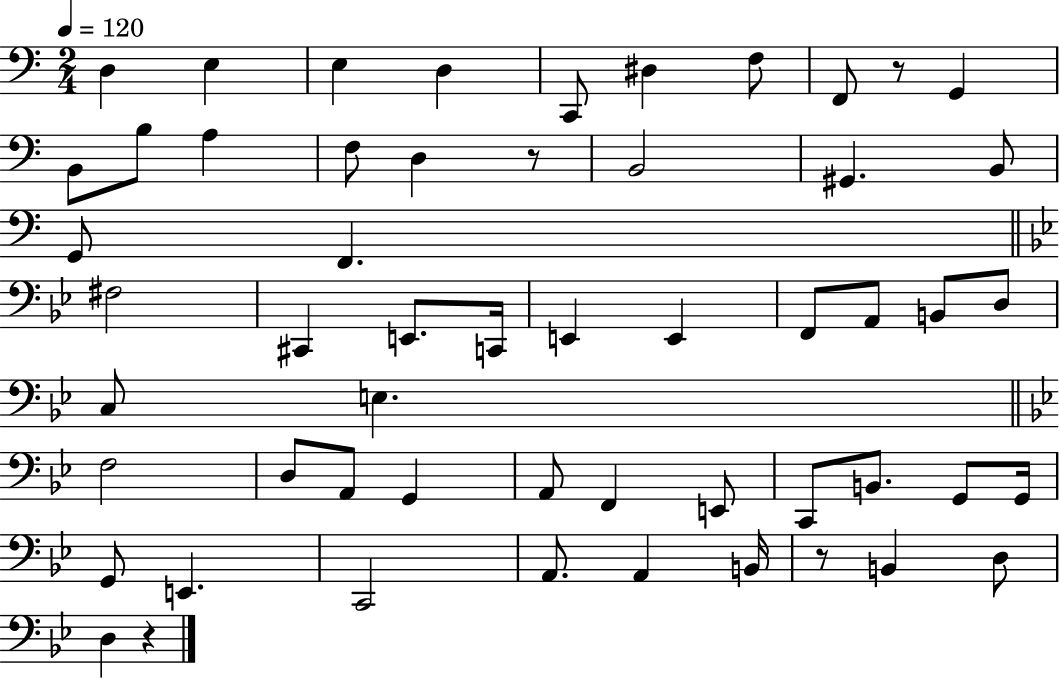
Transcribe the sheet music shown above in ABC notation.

X:1
T:
M:2/4
L:1/8
Q:1/4=120
K:C clef=bass
D,2 E,2 | E,2 D,2 | C,, ^D,2 F, | F,, z G,,2 |
B,, B, A,2 | F, D,2 z | B,,4 | ^G,,3 B,, |
G,, F,,3 ||
K:Bb clef=bass
^F,4 | ^C,,2 =E,,3/2 =C,,/2 | =E,,2 =E,,2 | F,, A,, =B,, D, |
C, =E,3 ||
K:Bb clef=bass
F,4 | D, A,, G,,2 | A,, F,,2 =E,, | C,, =B,,3/2 G,, G,,/2 |
G,, =E,,3 | C,,4 | A,,3/2 A,,2 =B,,/2 | z =B,,2 D, |
D,2 z2 |]